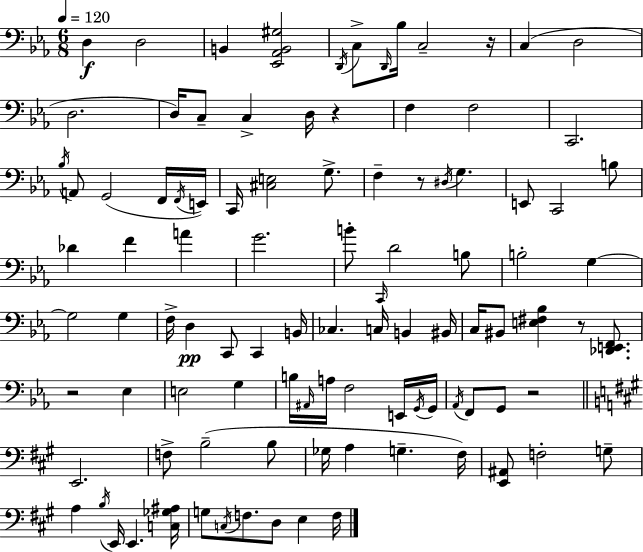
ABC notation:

X:1
T:
M:6/8
L:1/8
Q:1/4=120
K:Eb clef=bass
!f!D,2 D,4 | =B,,2 [E,,A,,=B,,^G,]4 | {/D,,/2} !accent!C, {D,,/2} B,/2 !tenuto!C,4 z/2 | (C,2 D,4 |
D,6 | D,/2) !tenuto!C, !accent!C,2 D,/2 z2 | F,2 F,4 | C,,6 |
{/B,/2} =A,, (G,,4 F,,/2 {/F,,/2} =E,,/2) | C,,/2 [^C,=E,]4 !accent!G,3/2 | !tenuto!F,2 z {/^D,/2} G,3 | =E,, C,,4 =B, |
_D2 F2 =A2 | G6 | .=B {C,,/2} D4 =B, | .=B,4 G,2- |
G,4 G,2 | !accent!F,/2 !pp!D,2 C,, C,,2 =B,,/2 | _C,3 =C,/2 =B,,2 ^B,,/2 | C,/2 ^B,, [=E,^F,_B,]2 z [_D,,=E,,=F,,]3/2 |
z4 E,2 | =E,4 G,2 | =B,/2 {^A,,/2} =A,/2 F,4 =E,,/2 {/G,,/2} G,,/2 | {/A,,/2} F,, G,, z4 ||
K:A clef=bass
E,,6 | !accent!=F, (!tenuto!B,4 B, | _G,/2 A,2 !tenuto!=G,3 F,/2) | [E,,^A,,] .=F,4 !tenuto!=G, |
A,2 {/B,/2} E,,/2 E,,3 [=C,_G,^A,]/2 | =G, {/=C,/2} =F,3/2 D, E,2 =F,/2 |]